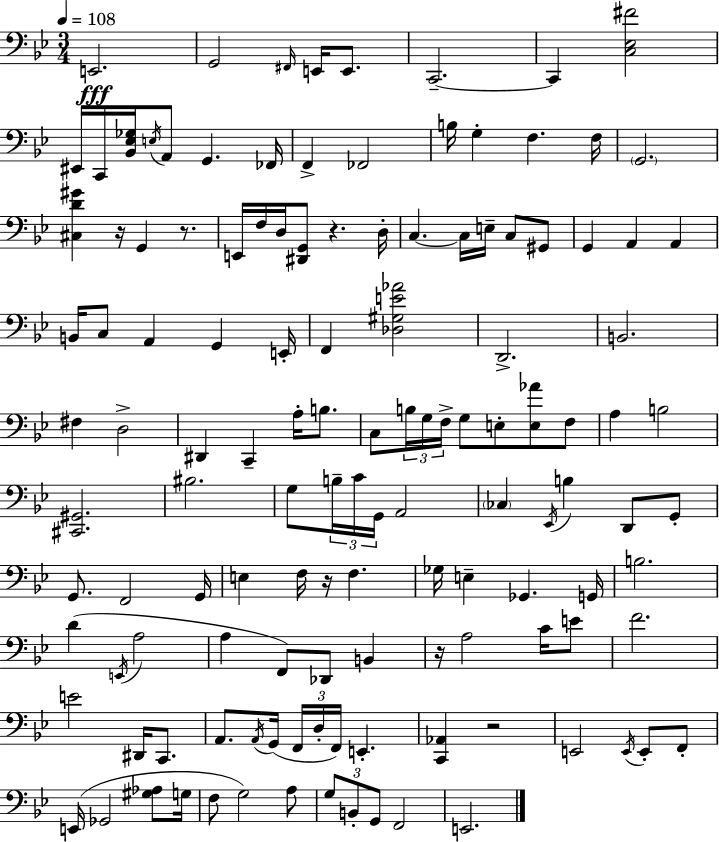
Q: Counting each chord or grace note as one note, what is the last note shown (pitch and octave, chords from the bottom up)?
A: E2